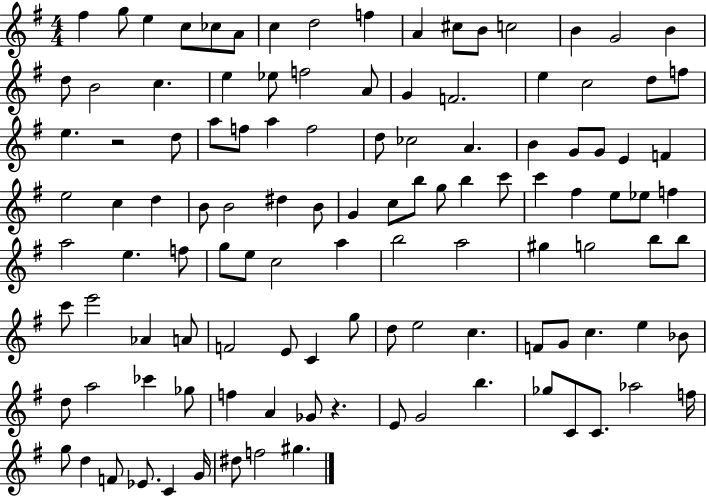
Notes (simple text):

F#5/q G5/e E5/q C5/e Cb5/e A4/e C5/q D5/h F5/q A4/q C#5/e B4/e C5/h B4/q G4/h B4/q D5/e B4/h C5/q. E5/q Eb5/e F5/h A4/e G4/q F4/h. E5/q C5/h D5/e F5/e E5/q. R/h D5/e A5/e F5/e A5/q F5/h D5/e Cb5/h A4/q. B4/q G4/e G4/e E4/q F4/q E5/h C5/q D5/q B4/e B4/h D#5/q B4/e G4/q C5/e B5/e G5/e B5/q C6/e C6/q F#5/q E5/e Eb5/e F5/q A5/h E5/q. F5/e G5/e E5/e C5/h A5/q B5/h A5/h G#5/q G5/h B5/e B5/e C6/e E6/h Ab4/q A4/e F4/h E4/e C4/q G5/e D5/e E5/h C5/q. F4/e G4/e C5/q. E5/q Bb4/e D5/e A5/h Cb6/q Gb5/e F5/q A4/q Gb4/e R/q. E4/e G4/h B5/q. Gb5/e C4/e C4/e. Ab5/h F5/s G5/e D5/q F4/e Eb4/e. C4/q G4/s D#5/e F5/h G#5/q.